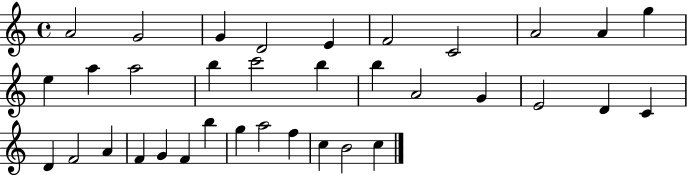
X:1
T:
M:C
L:1/8
K:C
A4 G4 | G2 D4 E2 | F4 C4 | A4 A2 g2 |
e2 a2 a4 | b2 c'4 b2 | b2 A4 G2 | E4 D2 C2 |
D2 F4 A2 | F2 G2 F2 b2 | g2 a4 f2 | c2 B4 c2 |]